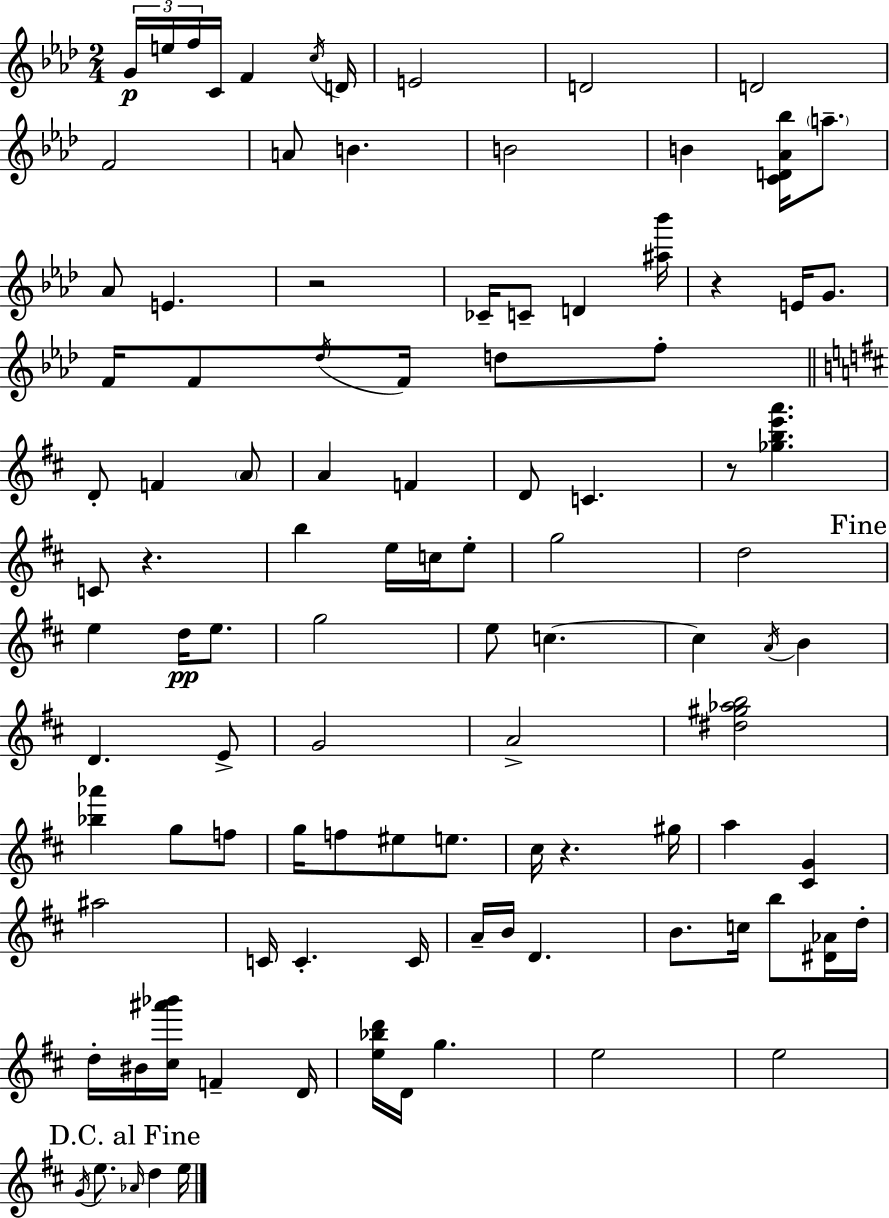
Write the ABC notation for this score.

X:1
T:
M:2/4
L:1/8
K:Fm
(3!p!G/2 =e/2 f/2 C/2 F2 {/c/2} =D/2 | =E4 | =D4 | =D4 |
F4 | =A =B3 | =B4 | =B2 [C=DA_b]/2 !tenuto!=a3/2 |
A =E3 | z4 | !tenuto!_C/2 !tenuto!=C =D2 [^ab']/2 | z2 =E/2 G3/2 |
F/2 F {/d/2} F/2 =d .f ||
K:D
.D =F2 A | A2 =F2 | D =C3 | z [_gbe'a']3 |
=C z3 | b2 e/2 =c/2 .e | g4 | d4 "^Fine"|
e2 !pp!d/2 e3/2 | g4 | e =c3- | =c2 {/A/2} B2 |
D3 !accent!E | G4 | !accent!A4 | [^d^g_ab]4 |
[_b_a']2 g =f | g/2 =f ^e =e3/2 | c/2 z3 ^g/2 | a2 [CG]2 |
^a4 | =C/2 .=C3 =C/2 | !tenuto!A/2 B/2 D3 | B3/2 =c/2 b [^D_A]/2 .=d/2 |
.d/2 ^B/2 [c^a'_b']/2 !tenuto!=F2 D/2 | [e_bd']/2 D/2 g3 | e4 | e4 |
{/G/2} e3/2 {_A/2} d2 e/2 "^D.C. al Fine"|]